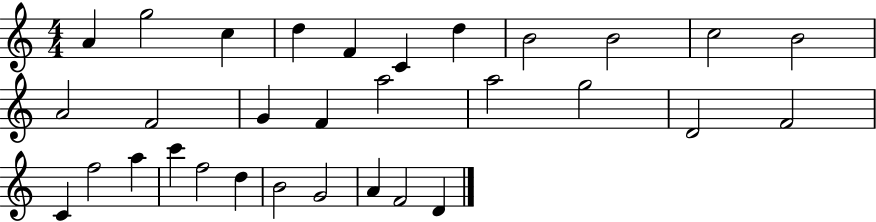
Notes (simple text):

A4/q G5/h C5/q D5/q F4/q C4/q D5/q B4/h B4/h C5/h B4/h A4/h F4/h G4/q F4/q A5/h A5/h G5/h D4/h F4/h C4/q F5/h A5/q C6/q F5/h D5/q B4/h G4/h A4/q F4/h D4/q